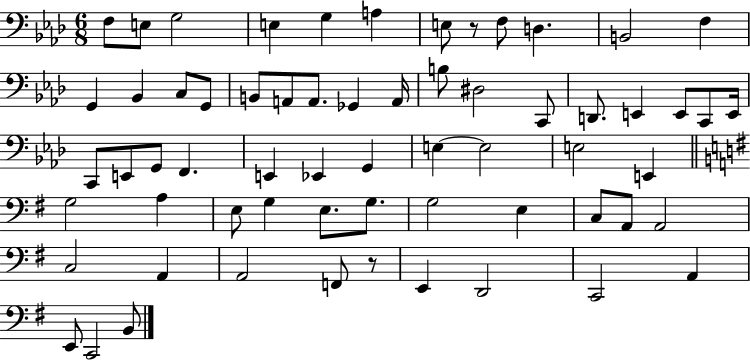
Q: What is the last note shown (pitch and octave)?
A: B2